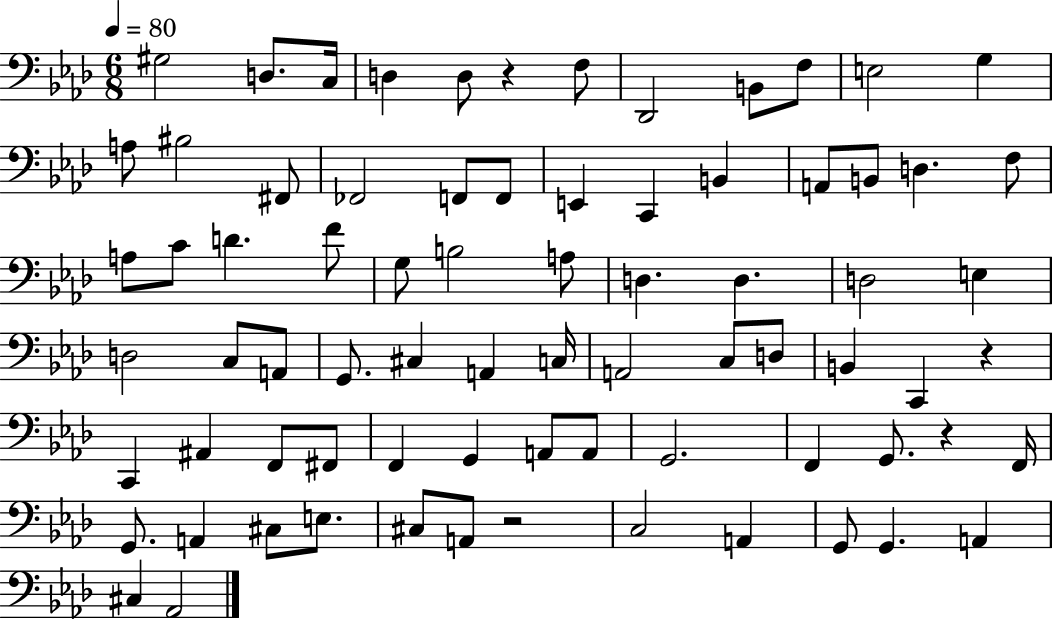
{
  \clef bass
  \numericTimeSignature
  \time 6/8
  \key aes \major
  \tempo 4 = 80
  gis2 d8. c16 | d4 d8 r4 f8 | des,2 b,8 f8 | e2 g4 | \break a8 bis2 fis,8 | fes,2 f,8 f,8 | e,4 c,4 b,4 | a,8 b,8 d4. f8 | \break a8 c'8 d'4. f'8 | g8 b2 a8 | d4. d4. | d2 e4 | \break d2 c8 a,8 | g,8. cis4 a,4 c16 | a,2 c8 d8 | b,4 c,4 r4 | \break c,4 ais,4 f,8 fis,8 | f,4 g,4 a,8 a,8 | g,2. | f,4 g,8. r4 f,16 | \break g,8. a,4 cis8 e8. | cis8 a,8 r2 | c2 a,4 | g,8 g,4. a,4 | \break cis4 aes,2 | \bar "|."
}